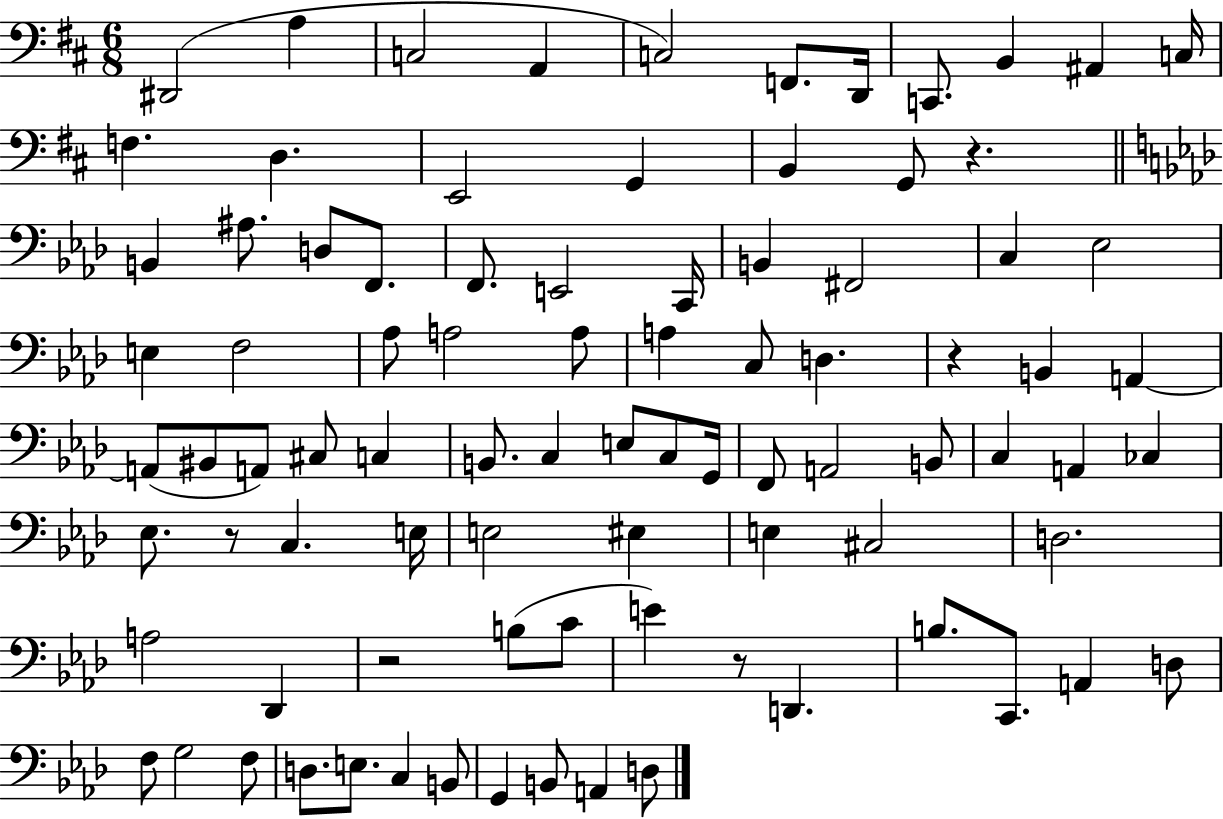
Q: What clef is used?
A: bass